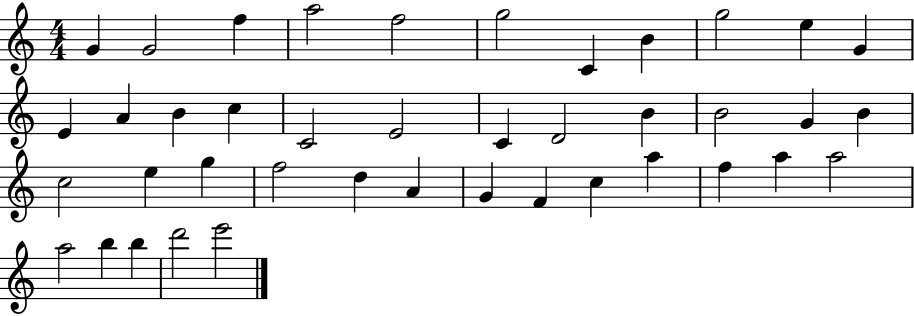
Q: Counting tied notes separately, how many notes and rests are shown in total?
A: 41